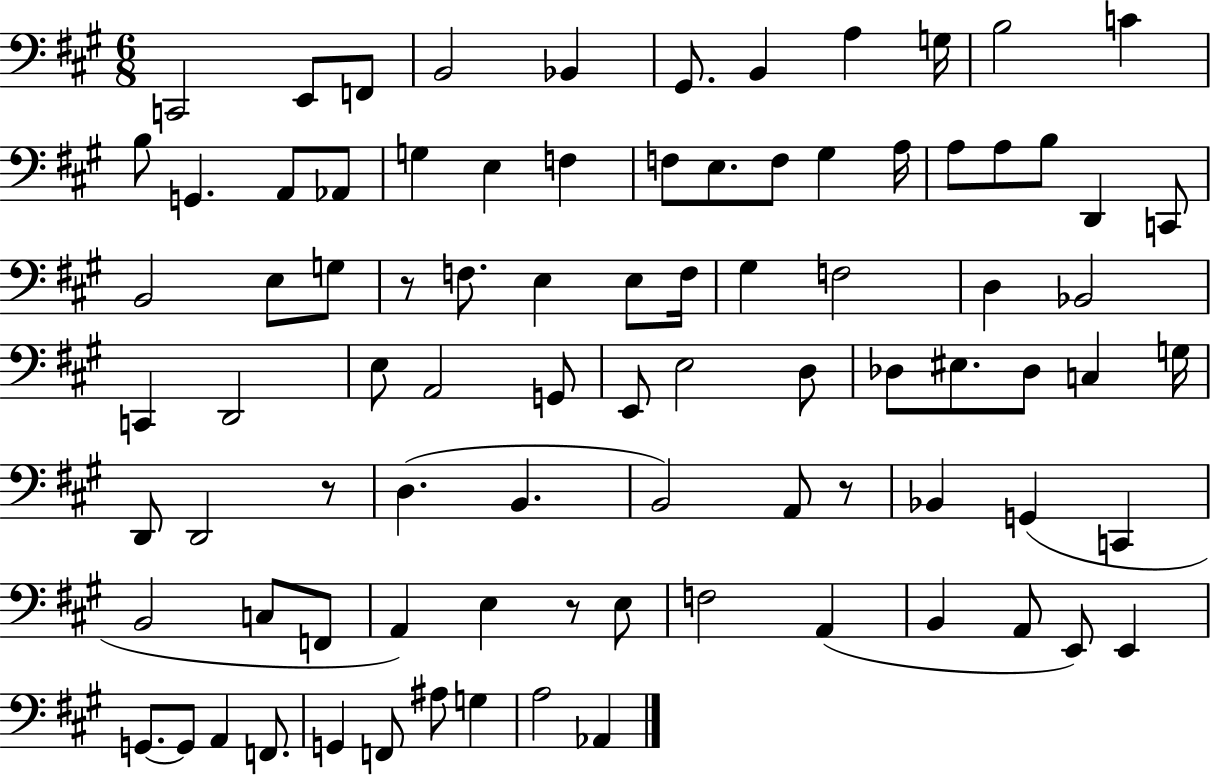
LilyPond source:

{
  \clef bass
  \numericTimeSignature
  \time 6/8
  \key a \major
  c,2 e,8 f,8 | b,2 bes,4 | gis,8. b,4 a4 g16 | b2 c'4 | \break b8 g,4. a,8 aes,8 | g4 e4 f4 | f8 e8. f8 gis4 a16 | a8 a8 b8 d,4 c,8 | \break b,2 e8 g8 | r8 f8. e4 e8 f16 | gis4 f2 | d4 bes,2 | \break c,4 d,2 | e8 a,2 g,8 | e,8 e2 d8 | des8 eis8. des8 c4 g16 | \break d,8 d,2 r8 | d4.( b,4. | b,2) a,8 r8 | bes,4 g,4( c,4 | \break b,2 c8 f,8 | a,4) e4 r8 e8 | f2 a,4( | b,4 a,8 e,8) e,4 | \break g,8.~ g,8 a,4 f,8. | g,4 f,8 ais8 g4 | a2 aes,4 | \bar "|."
}